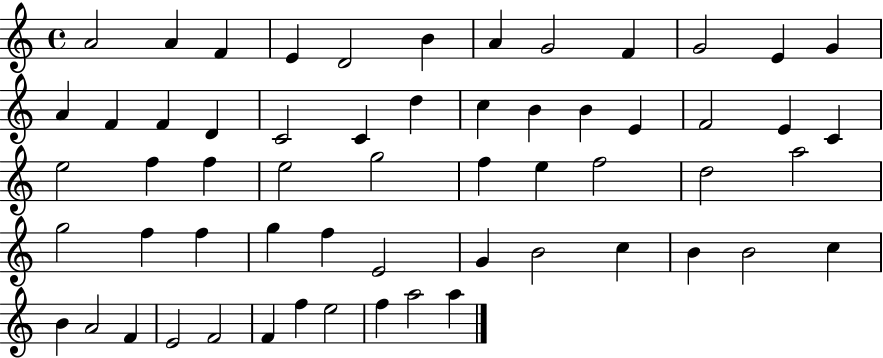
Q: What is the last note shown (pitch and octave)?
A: A5